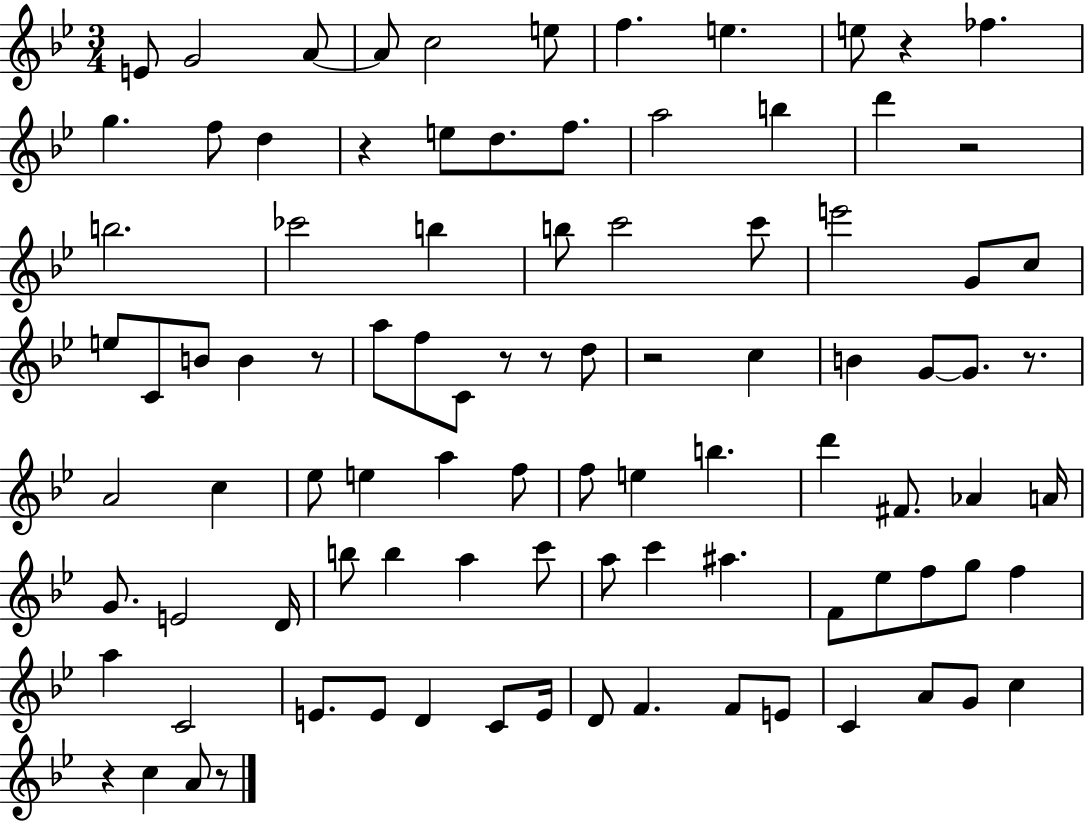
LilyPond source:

{
  \clef treble
  \numericTimeSignature
  \time 3/4
  \key bes \major
  e'8 g'2 a'8~ | a'8 c''2 e''8 | f''4. e''4. | e''8 r4 fes''4. | \break g''4. f''8 d''4 | r4 e''8 d''8. f''8. | a''2 b''4 | d'''4 r2 | \break b''2. | ces'''2 b''4 | b''8 c'''2 c'''8 | e'''2 g'8 c''8 | \break e''8 c'8 b'8 b'4 r8 | a''8 f''8 c'8 r8 r8 d''8 | r2 c''4 | b'4 g'8~ g'8. r8. | \break a'2 c''4 | ees''8 e''4 a''4 f''8 | f''8 e''4 b''4. | d'''4 fis'8. aes'4 a'16 | \break g'8. e'2 d'16 | b''8 b''4 a''4 c'''8 | a''8 c'''4 ais''4. | f'8 ees''8 f''8 g''8 f''4 | \break a''4 c'2 | e'8. e'8 d'4 c'8 e'16 | d'8 f'4. f'8 e'8 | c'4 a'8 g'8 c''4 | \break r4 c''4 a'8 r8 | \bar "|."
}